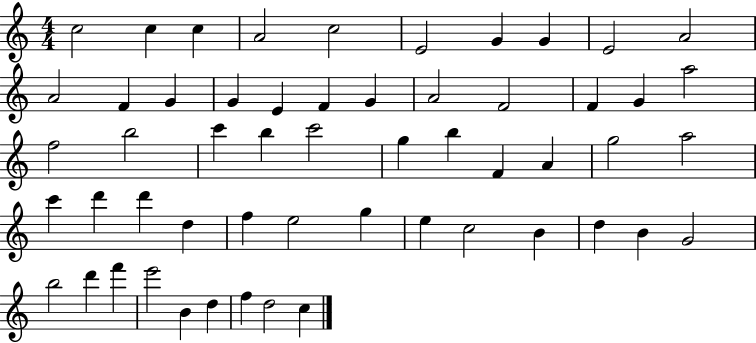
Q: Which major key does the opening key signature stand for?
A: C major